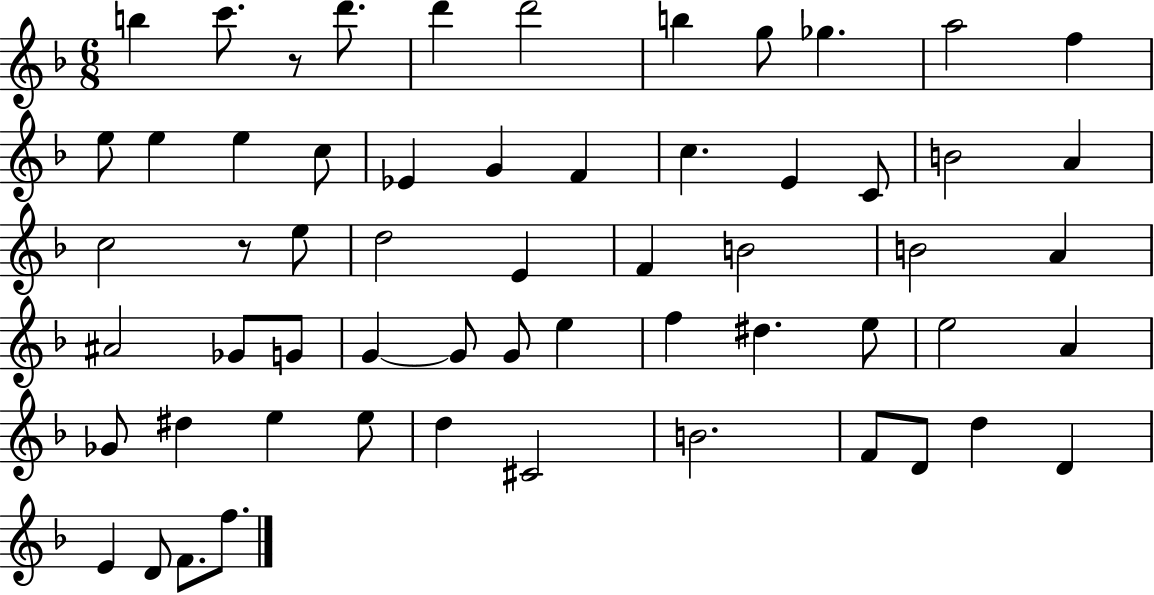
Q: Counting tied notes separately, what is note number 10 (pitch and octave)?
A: F5